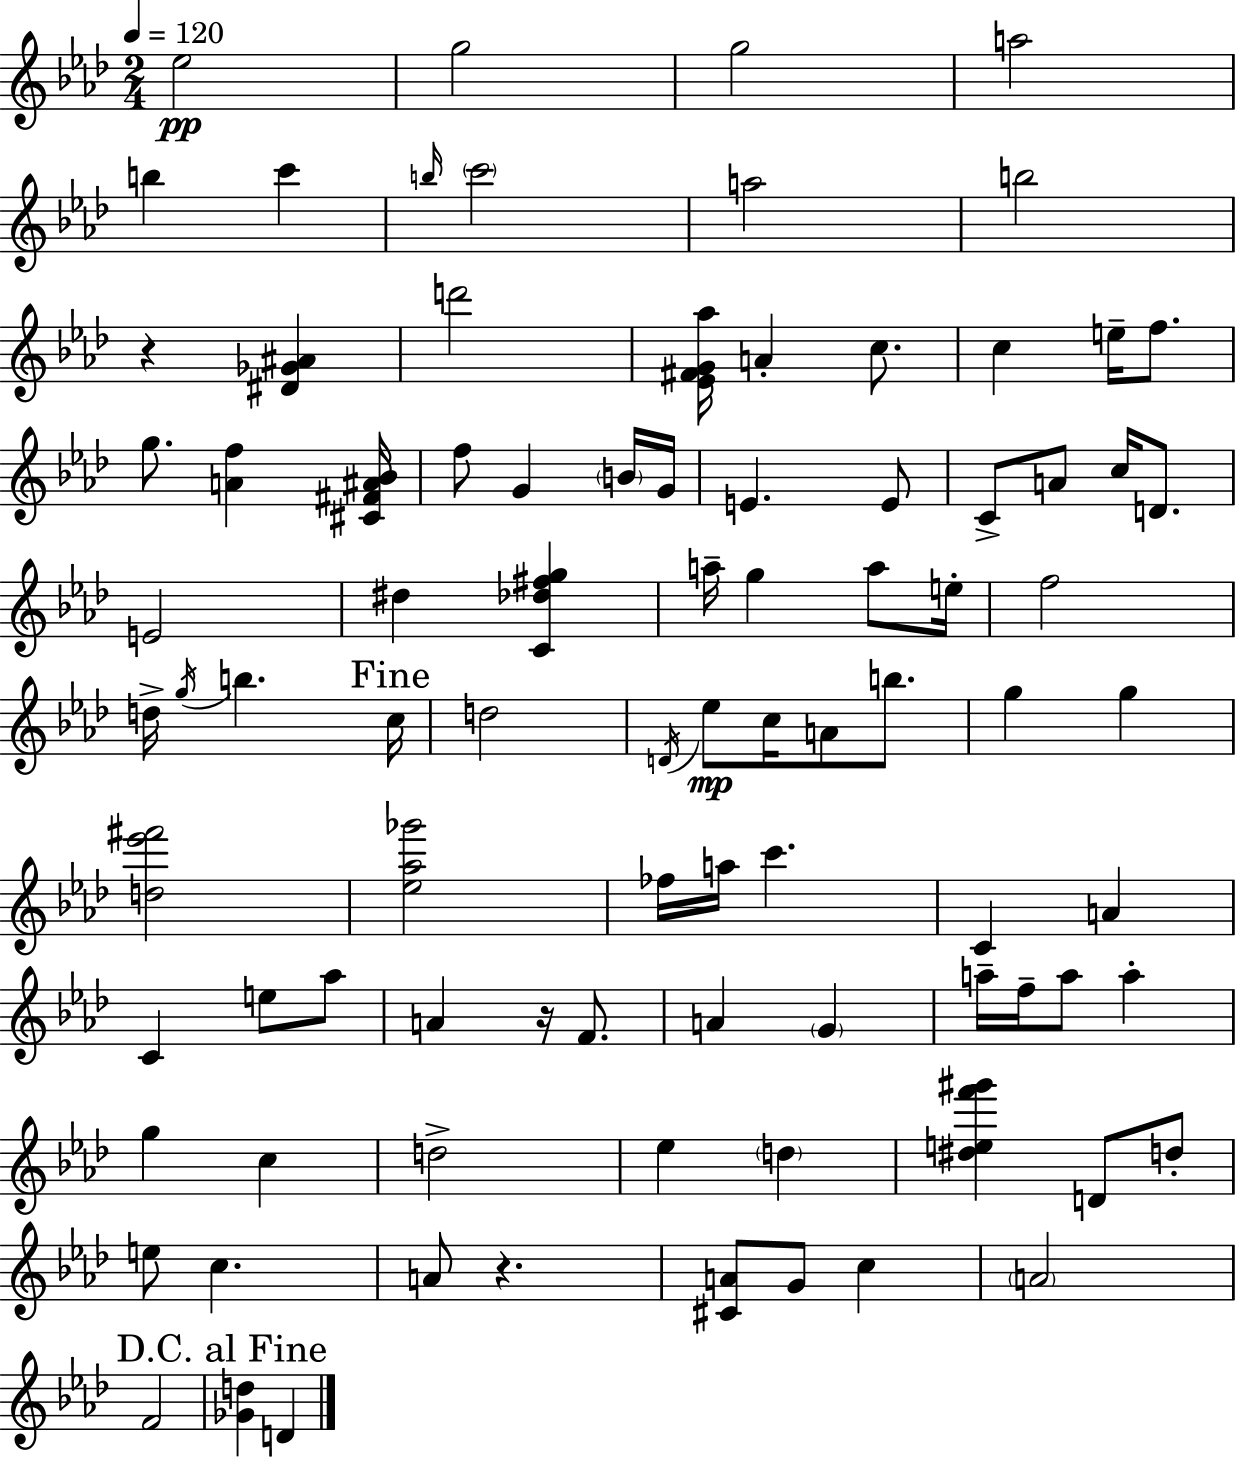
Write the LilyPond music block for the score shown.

{
  \clef treble
  \numericTimeSignature
  \time 2/4
  \key aes \major
  \tempo 4 = 120
  ees''2\pp | g''2 | g''2 | a''2 | \break b''4 c'''4 | \grace { b''16 } \parenthesize c'''2 | a''2 | b''2 | \break r4 <dis' ges' ais'>4 | d'''2 | <ees' fis' g' aes''>16 a'4-. c''8. | c''4 e''16-- f''8. | \break g''8. <a' f''>4 <cis' fis' ais' bes'>16 | f''8 g'4 \parenthesize b'16 g'16 | e'4. e'8 | c'8-> a'8 c''16 d'8. | \break e'2 | dis''4 <c' des'' fis'' g''>4 | a''16-- g''4 a''8 e''16-. | f''2 | \break d''16-> \acciaccatura { g''16 } b''4. c''16 | \once \override Score.RehearsalMark.break-visibility = #begin-of-line-invisible \once \override Score.RehearsalMark.self-alignment-X = #RIGHT \mark "Fine" d''2 | \acciaccatura { d'16 }\mp ees''8 c''16 a'8 b''8. | g''4 g''4 | \break <d'' ees''' fis'''>2 | <ees'' aes'' ges'''>2 | fes''16 a''16 c'''4. | c'4 a'4 | \break c'4 e''8 aes''8 | a'4 r16 f'8. | a'4 \parenthesize g'4 | a''16-- f''16-- a''8 a''4-. | \break g''4 c''4 | d''2-> | ees''4 \parenthesize d''4 | <dis'' e'' f''' gis'''>4 d'8 d''8-. | \break e''8 c''4. | a'8 r4. | <cis' a'>8 g'8 c''4 | \parenthesize a'2 | \break f'2 | <ges' d''>4 d'4 | \once \override Score.RehearsalMark.break-visibility = #begin-of-line-invisible \once \override Score.RehearsalMark.self-alignment-X = #RIGHT \mark "D.C. al Fine" \bar "|."
}